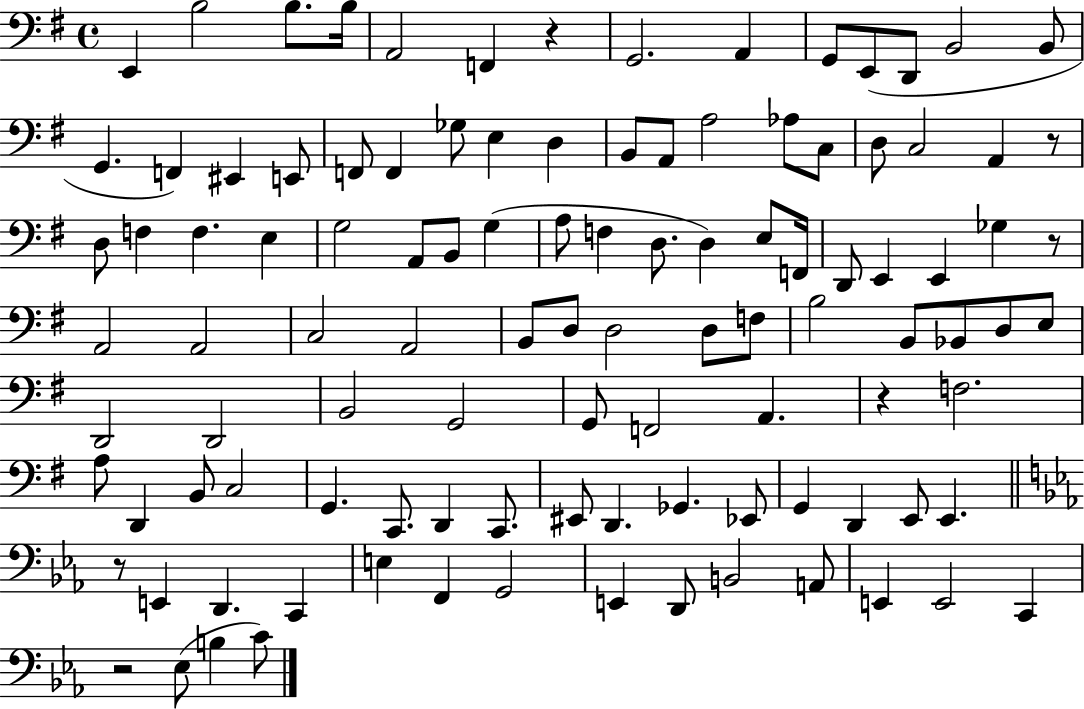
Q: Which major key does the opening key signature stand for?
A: G major